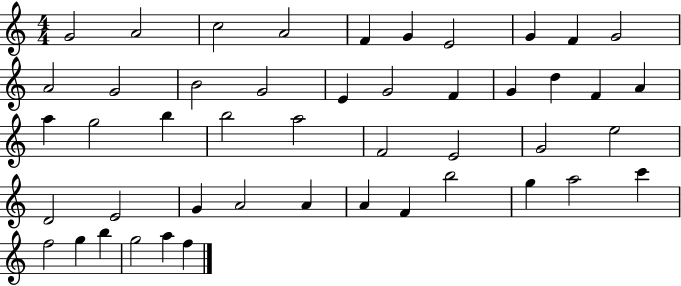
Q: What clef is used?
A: treble